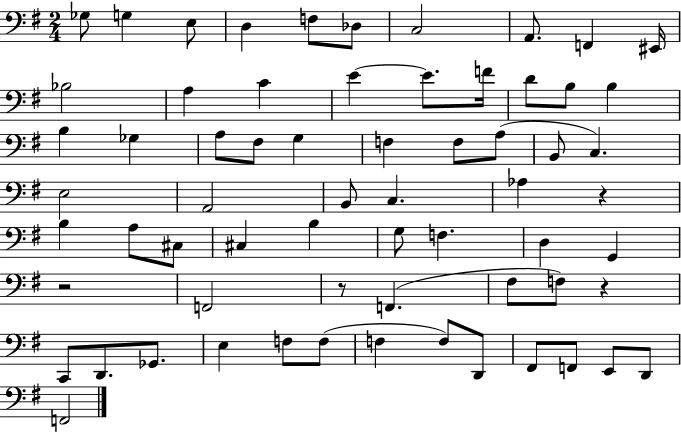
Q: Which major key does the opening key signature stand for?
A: G major